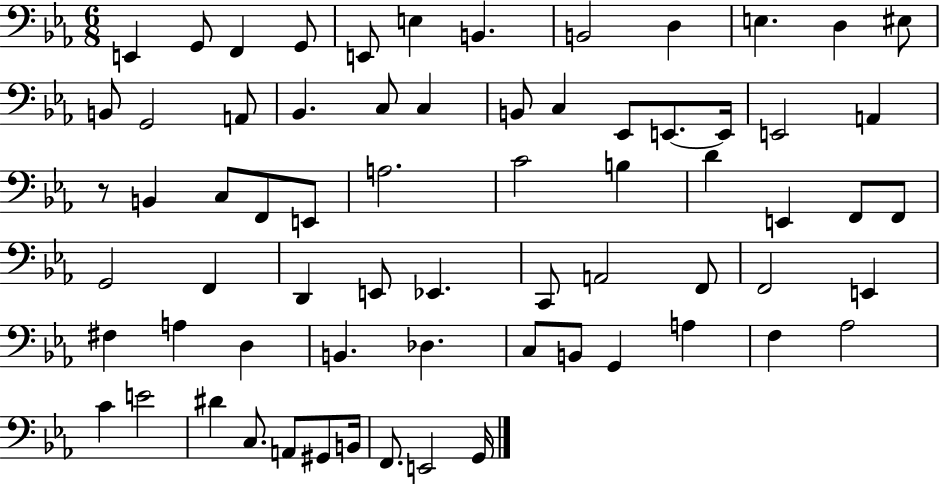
{
  \clef bass
  \numericTimeSignature
  \time 6/8
  \key ees \major
  e,4 g,8 f,4 g,8 | e,8 e4 b,4. | b,2 d4 | e4. d4 eis8 | \break b,8 g,2 a,8 | bes,4. c8 c4 | b,8 c4 ees,8 e,8.~ e,16 | e,2 a,4 | \break r8 b,4 c8 f,8 e,8 | a2. | c'2 b4 | d'4 e,4 f,8 f,8 | \break g,2 f,4 | d,4 e,8 ees,4. | c,8 a,2 f,8 | f,2 e,4 | \break fis4 a4 d4 | b,4. des4. | c8 b,8 g,4 a4 | f4 aes2 | \break c'4 e'2 | dis'4 c8. a,8 gis,8 b,16 | f,8. e,2 g,16 | \bar "|."
}